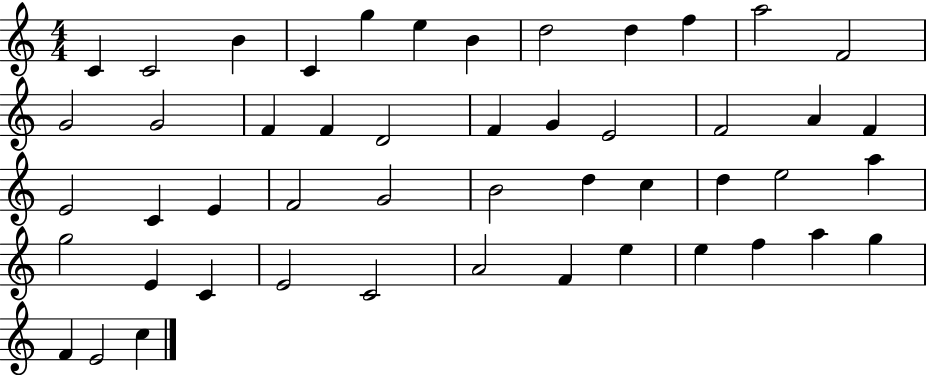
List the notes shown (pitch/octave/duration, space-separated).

C4/q C4/h B4/q C4/q G5/q E5/q B4/q D5/h D5/q F5/q A5/h F4/h G4/h G4/h F4/q F4/q D4/h F4/q G4/q E4/h F4/h A4/q F4/q E4/h C4/q E4/q F4/h G4/h B4/h D5/q C5/q D5/q E5/h A5/q G5/h E4/q C4/q E4/h C4/h A4/h F4/q E5/q E5/q F5/q A5/q G5/q F4/q E4/h C5/q